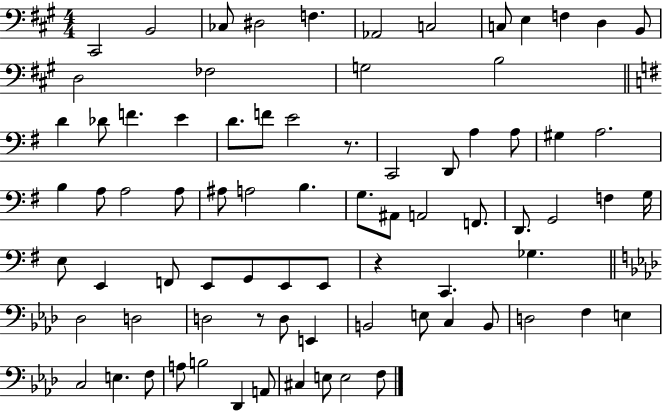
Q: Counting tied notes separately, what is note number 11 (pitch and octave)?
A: D3